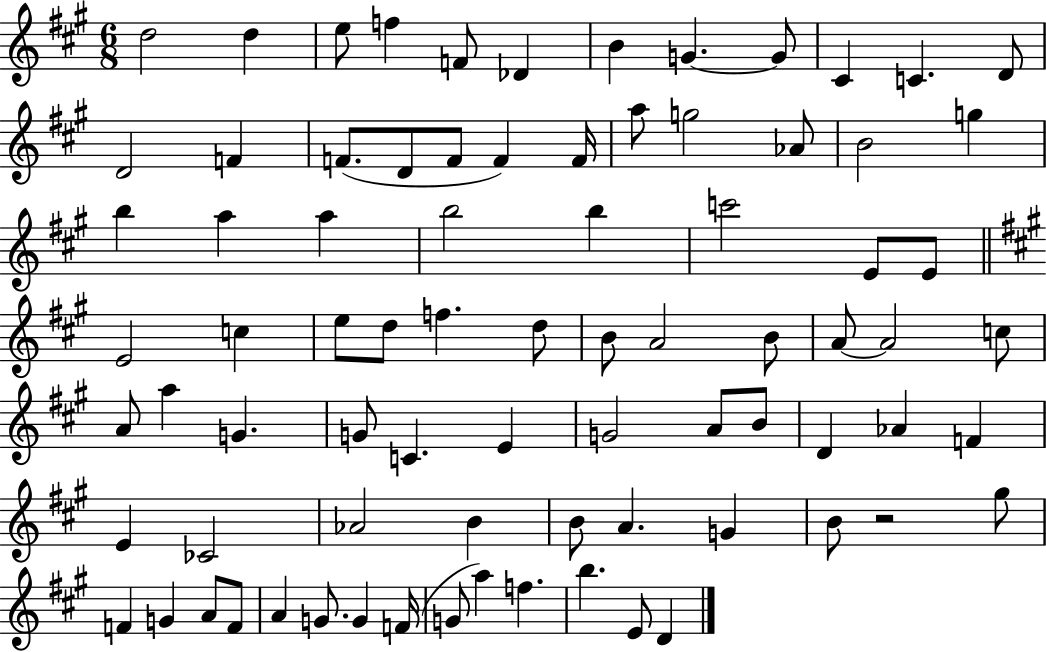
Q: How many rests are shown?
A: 1